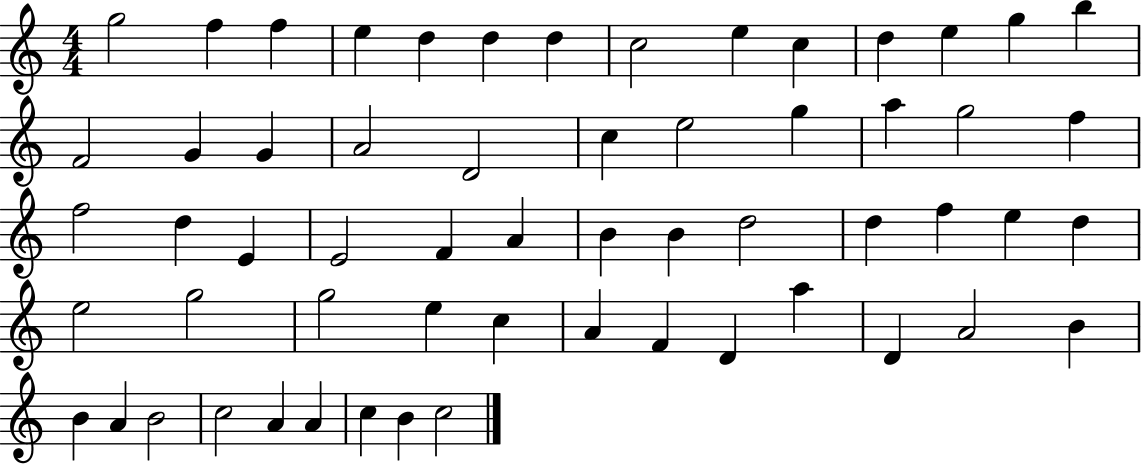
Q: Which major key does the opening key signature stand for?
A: C major